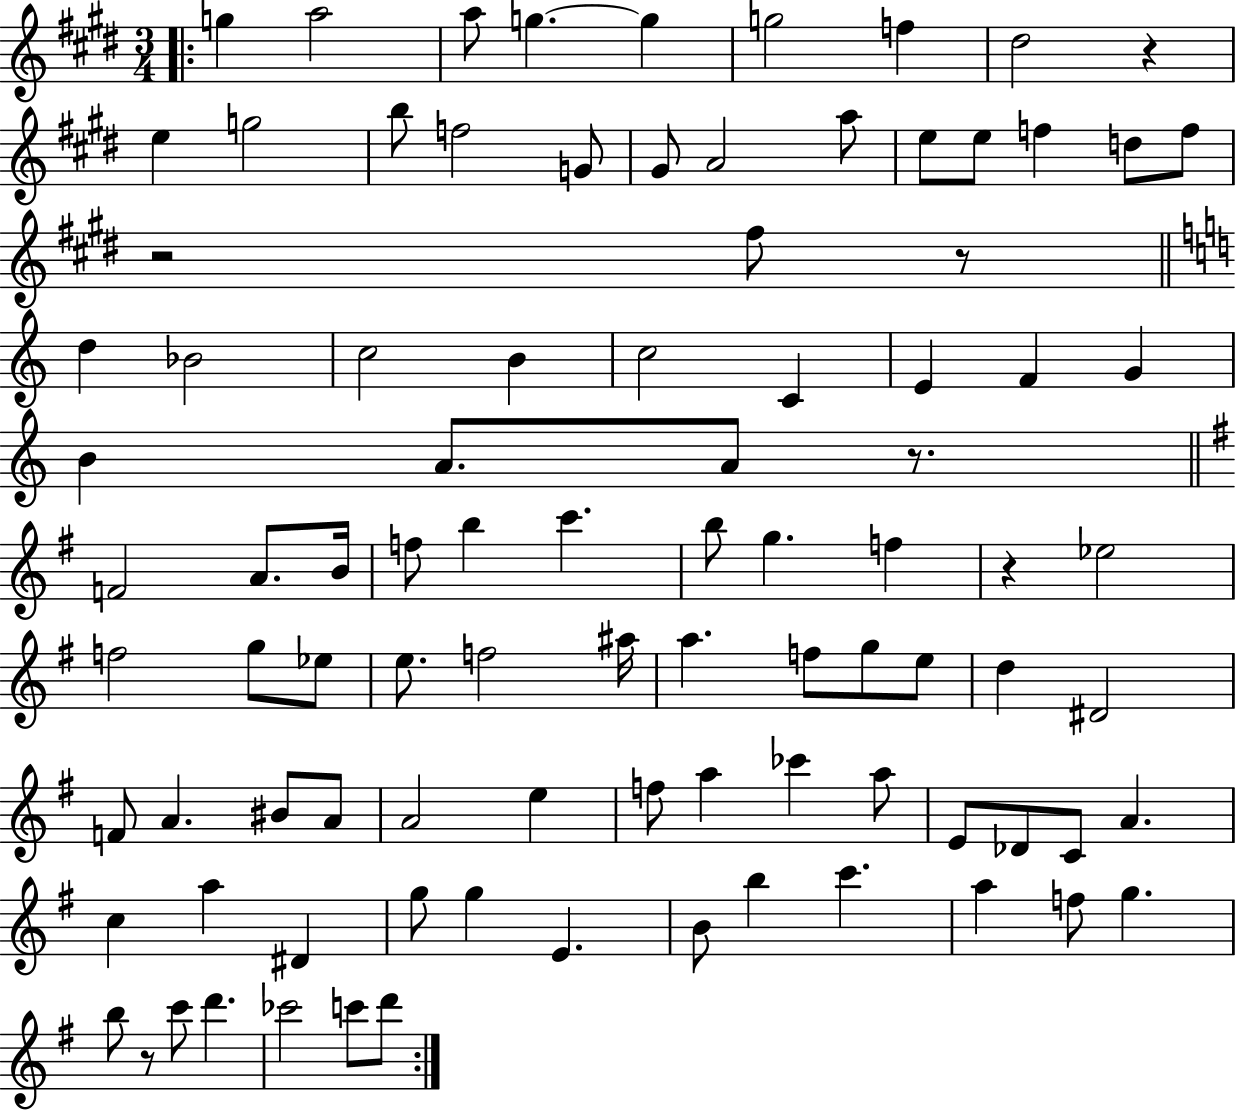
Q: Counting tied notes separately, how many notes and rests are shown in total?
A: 94